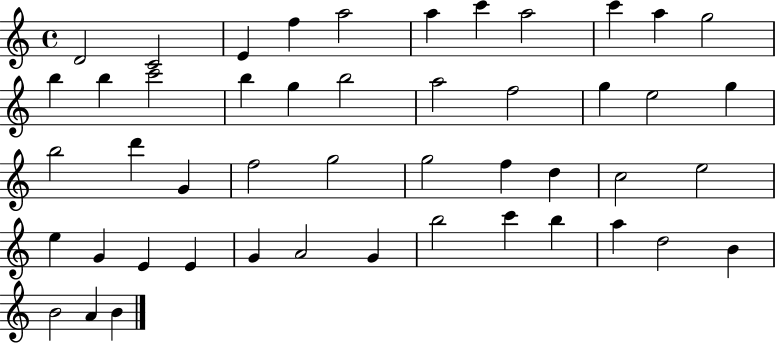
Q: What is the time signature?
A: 4/4